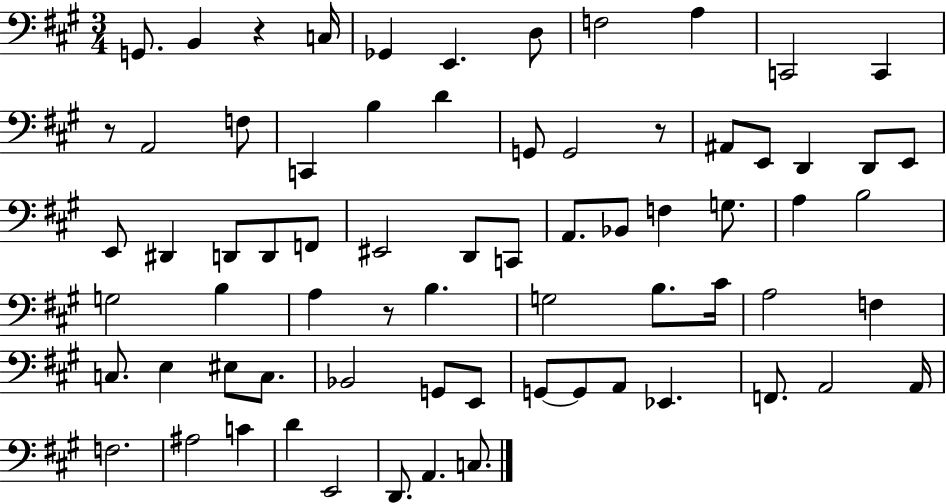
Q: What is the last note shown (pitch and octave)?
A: C3